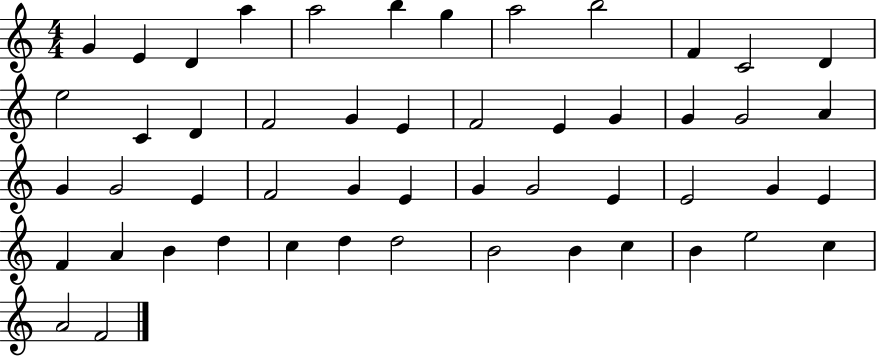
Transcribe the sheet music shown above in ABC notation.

X:1
T:
M:4/4
L:1/8
K:C
G2 E2 D2 a2 | a4 b2 g2 | a4 b4 | F2 C4 D2 |
e4 C2 D2 | F4 G2 E2 | F4 E2 G2 | G2 G4 A2 |
G2 G4 E2 | F4 G2 E2 | G2 G4 E2 | E4 G2 E2 |
F2 A2 B2 d2 | c2 d2 d4 | B4 B2 c2 | B2 e4 c2 |
A4 F4 |]